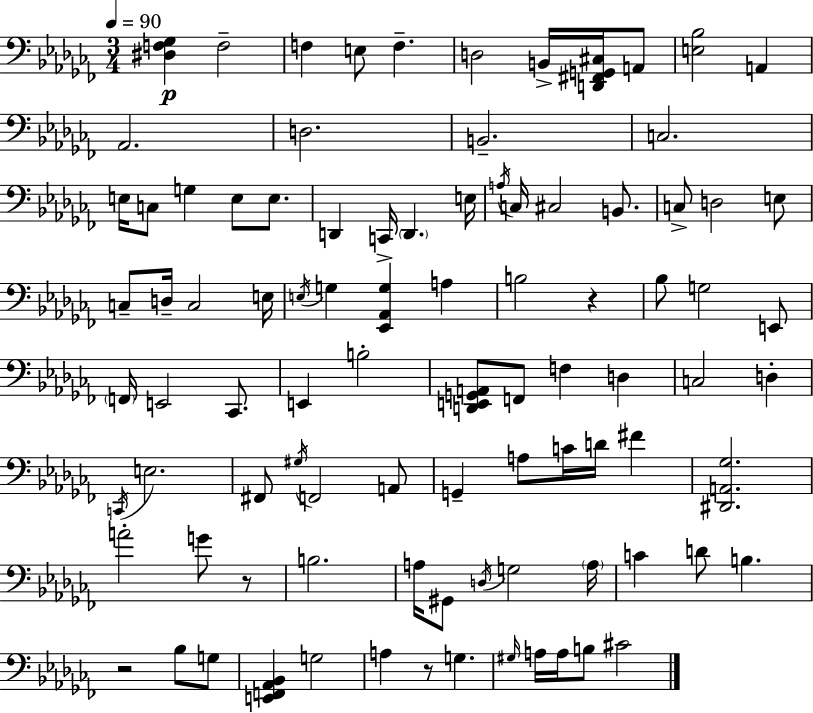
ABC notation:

X:1
T:
M:3/4
L:1/8
Q:1/4=90
K:Abm clef=bass
!p![^D,=F,G,]2 !tenuto!=F,4 | =F,2 =E, !tenuto!=F,3 | =D,4 !accent!=B,,/2 [=D,,^F,,=G,,^C,]/2 =A,, | [=E,B,]4 =A,,2 |
A,,6 | =D,6 | !tenuto!=B,,6 | =C,6 |
=E,/2 =C, =G,2 =E, =E,3/2 | =D,,2 !accent!=C,,/2 =D,,3 =E,/2 | {/=A,/2} =C,/2 ^C,4 =B,,3/2 | !accent!=C, =D,4 =E, |
!tenuto!=C, !tenuto!=D,/2 =C,4 =E,/2 | {/=E,/2} =G,2 [_E,,A,,=G,]2 =A,2 | =B,4 z2 | B, =G,4 =E,, |
=F,,/2 =E,,4 C,,3/2 | =E,,2 .=B,4 | [=D,,=E,,=G,,=A,,] =F,, =F,2 =D,2 | =C,4 .=D,2 |
{/=C,,/2} =E,6 | ^F,, {/^G,/2} =F,,4 =A,, | !tenuto!=G,,2 =A, =C/2 =D/2 ^F2 | [^D,,=A,,G,]6 |
.=A4 =G z | =B,6 | =A,/2 ^G,, {/=D,/2} =G,4 =A,/2 | =C2 =D =B,3 |
z4 B, =G, | [=E,,=F,,A,,B,,]2 =G,4 | =A,2 z =G,3 | {^G,/2} =A,/2 =A,/2 =B, ^C4 |]